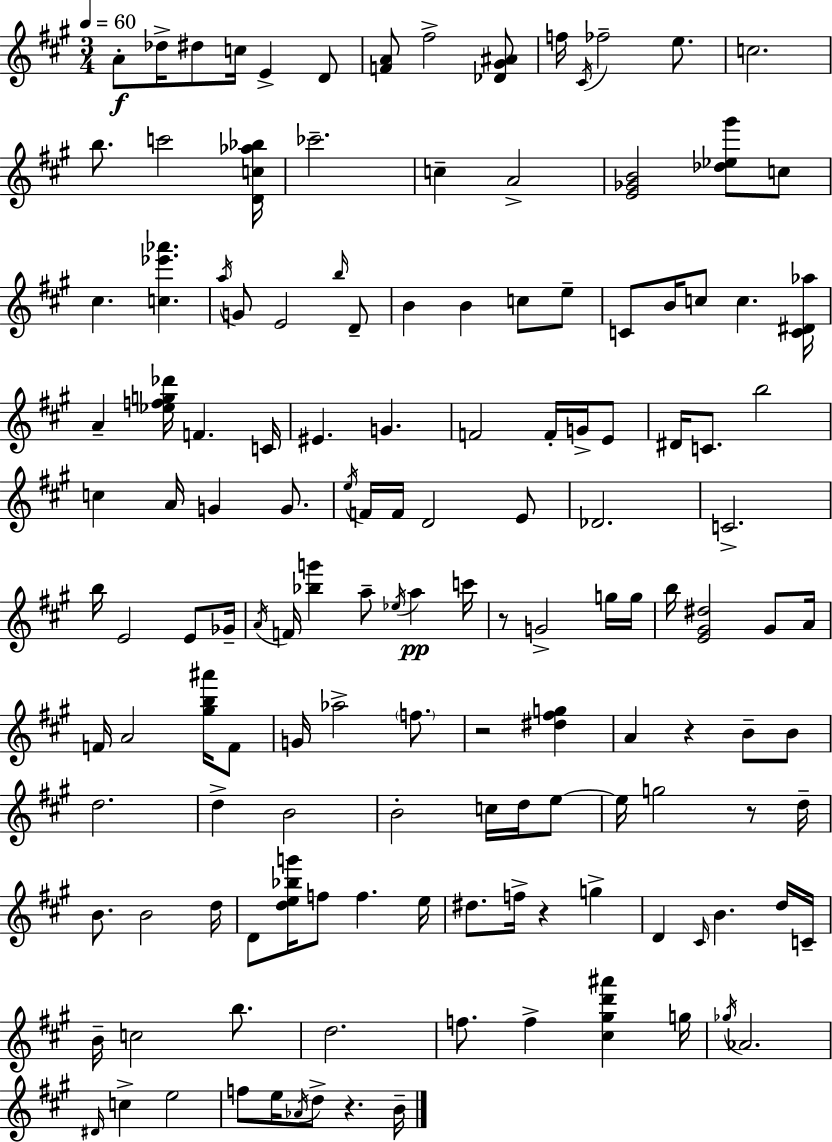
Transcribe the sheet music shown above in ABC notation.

X:1
T:
M:3/4
L:1/8
Q:1/4=60
K:A
!f!.A !accent!_d/2 ^d =c/2 !accent!E2 =D | [=FA] !accent!^f4 [_DG^A] | =f/2 {/C/2} !tenuto!_f4 e3/2 | =c6 |
b3/2 =c'4 [D=c_a_b]/2 | !tenuto!_c'6 | !tenuto!=c2 !accent!A4 | [E_GB]4 [_d_e^g'] =c |
c3 [=c_e'_a']3 | {/a/2} =G E4 {b/2} !tenuto!D | B2 B2 =c !tenuto!e | =C B/2 =c =c3 [=C^D_a]/2 |
!tenuto!A2 [_e=f=g_d']/2 =F3 =C/2 | ^E3 =G3 | =F4 .=F/2 !accent!=G/2 E | ^D/2 =C3/2 b4 |
=c2 A/2 =G2 =G3/2 | {/e/2} =F/2 =F/2 D4 E | _D6 | !accent!=C6 |
b/2 E4 E !tenuto!_G/2 | {/A/2} =F/2 [_b=g']2 !tenuto!a {/_e/2} !pp!a2 =c'/2 | z !accent!=G4 =g/2 =g/2 | b/2 [EG^d]4 G A/2 |
=F/2 A4 [gb^a']/2 =F | =G/2 !accent!_a4 =f3/2 | z4 [^df=g]2 | A2 z2 !tenuto!B B |
d6 | !accent!d2 B4 | .B4 =c/2 d/2 e- | e/2 =g4 z !tenuto!d/2 |
B3/2 B4 d/2 | D [de_b=g']/2 =f =f3 e/2 | ^d3/2 !accent!=f/2 z2 !accent!=g2 | D2 {C/2} B3 d/2 !tenuto!=C/2 |
!tenuto!B/2 =c4 b3/2 | d6 | =f3/2 !accent!=f2 [cgd'^a']2 =g/2 | {/_g/2} _A6 |
{^D/2} !accent!=c2 e4 | =f e/2 {/_A/2} !accent!d z3 !tenuto!B/2 |]